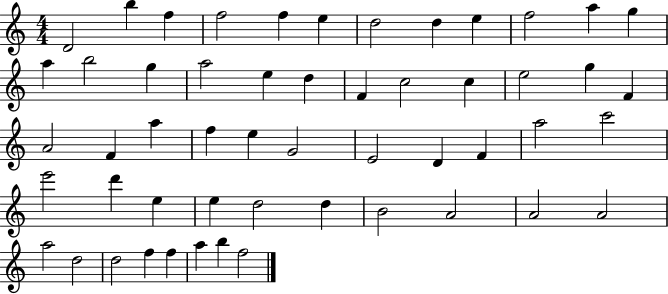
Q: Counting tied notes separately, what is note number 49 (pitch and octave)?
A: F5